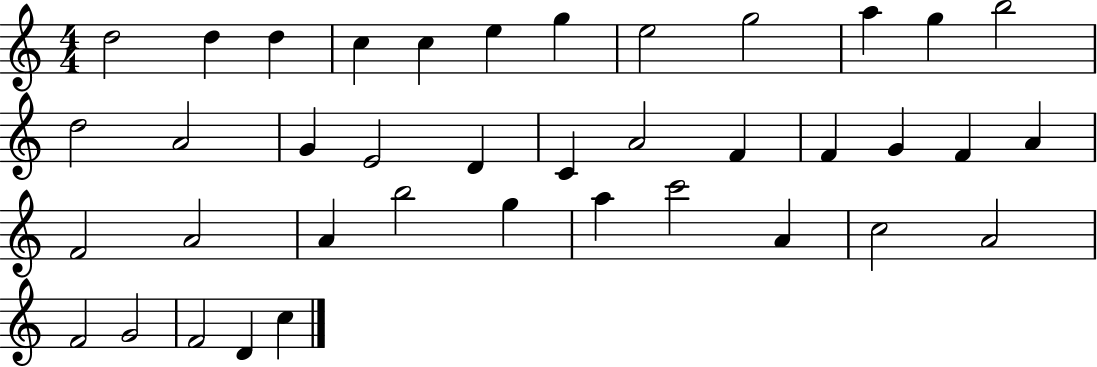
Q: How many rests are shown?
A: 0